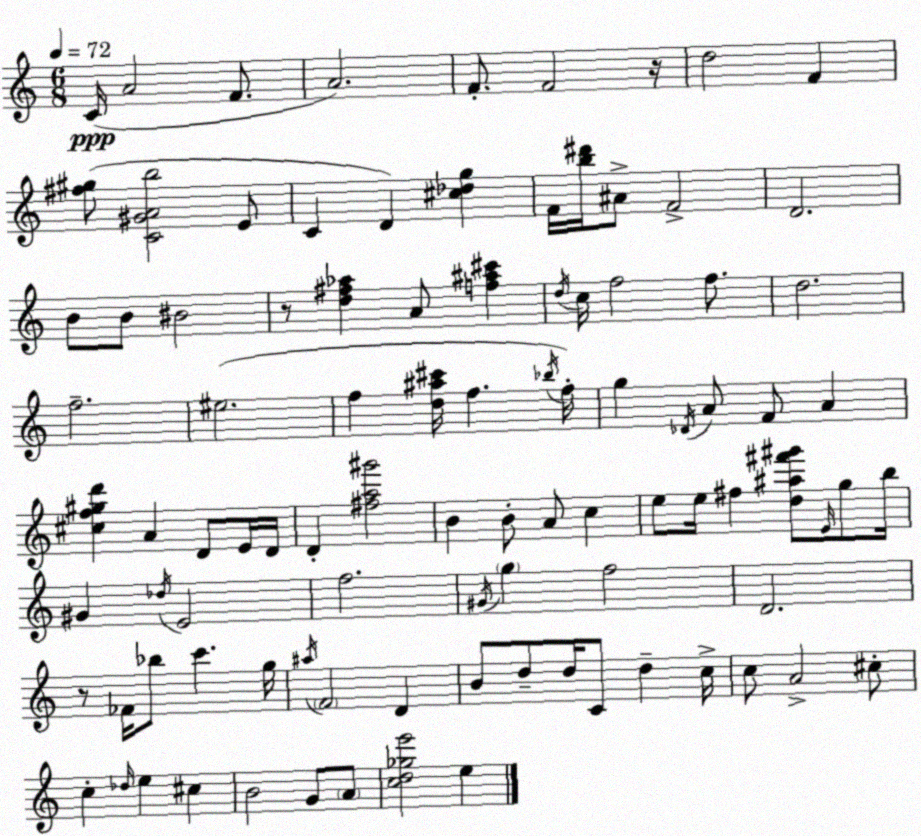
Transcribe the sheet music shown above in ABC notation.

X:1
T:
M:6/8
L:1/8
Q:1/4=72
K:Am
(!ppp!C/2 A4 F3/2 | A6) | .F3/2 F4 z/2 | d4 F2 |
([^f^g] [C^GAb]4 E | C2 D2) [^c_dg]2 | F/2 [b^d']/2 !accent!^A !accent!F4 | D6 |
B B ^B4 | z [d^f_a]2 =A [=f^a^c']2 | {/d/2} c/2 f4 f3/2 | d6 |
!tenuto!f6 | (^e6 | f2 [d^a^c']/2 f3 {/_b/2} .f/2) | g2 {/_D/2} A F A2 |
[^cf^gd']2 A2 D E/2 D/2 | .D2 [^fa^g']4 | B2 .B A c2 | e e/2 ^f2 [d^a^f'^g'] {E/2} =g b/2 |
^G2 {/_d/2} E4 | f6 | {/^G/2} =g2 f4 | D6 |
z _F/2 _b c'3 g/2 | {/^a/2} F4 D2 | B !tenuto!d d/2 C !tenuto!d2 !accent!c/2 | c !accent!A4 .^c |
.c2 {_d/2} e2 ^c2 | B4 G A | [cd_ge']4 e2 |]